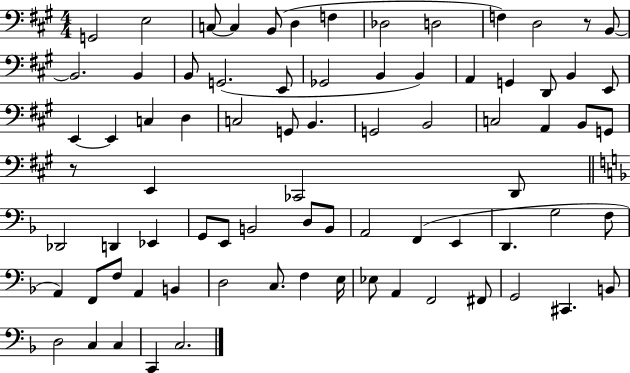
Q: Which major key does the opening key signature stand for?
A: A major